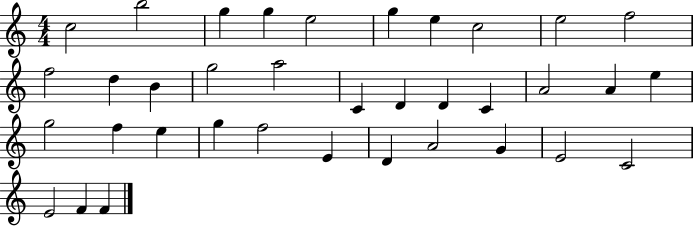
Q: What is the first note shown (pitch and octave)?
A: C5